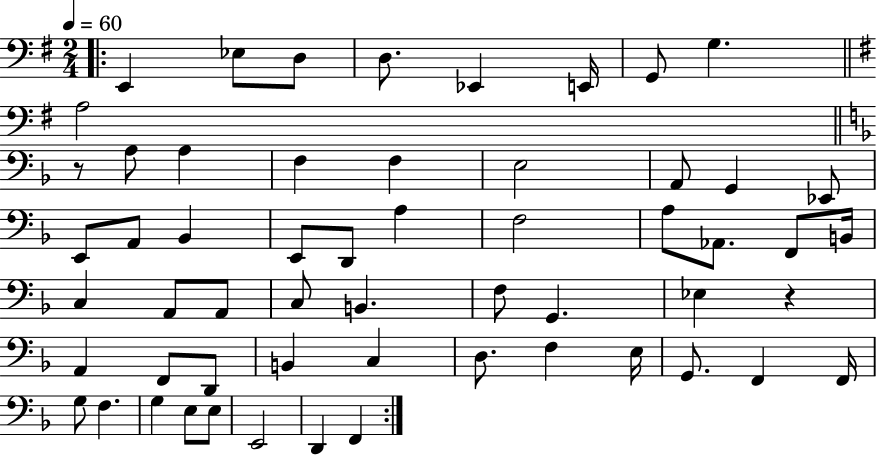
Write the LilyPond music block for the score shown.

{
  \clef bass
  \numericTimeSignature
  \time 2/4
  \key g \major
  \tempo 4 = 60
  \repeat volta 2 { \bar ".|:" e,4 ees8 d8 | d8. ees,4 e,16 | g,8 g4. | \bar "||" \break \key g \major a2 | \bar "||" \break \key d \minor r8 a8 a4 | f4 f4 | e2 | a,8 g,4 ees,8 | \break e,8 a,8 bes,4 | e,8 d,8 a4 | f2 | a8 aes,8. f,8 b,16 | \break c4 a,8 a,8 | c8 b,4. | f8 g,4. | ees4 r4 | \break a,4 f,8 d,8 | b,4 c4 | d8. f4 e16 | g,8. f,4 f,16 | \break g8 f4. | g4 e8 e8 | e,2 | d,4 f,4 | \break }
}